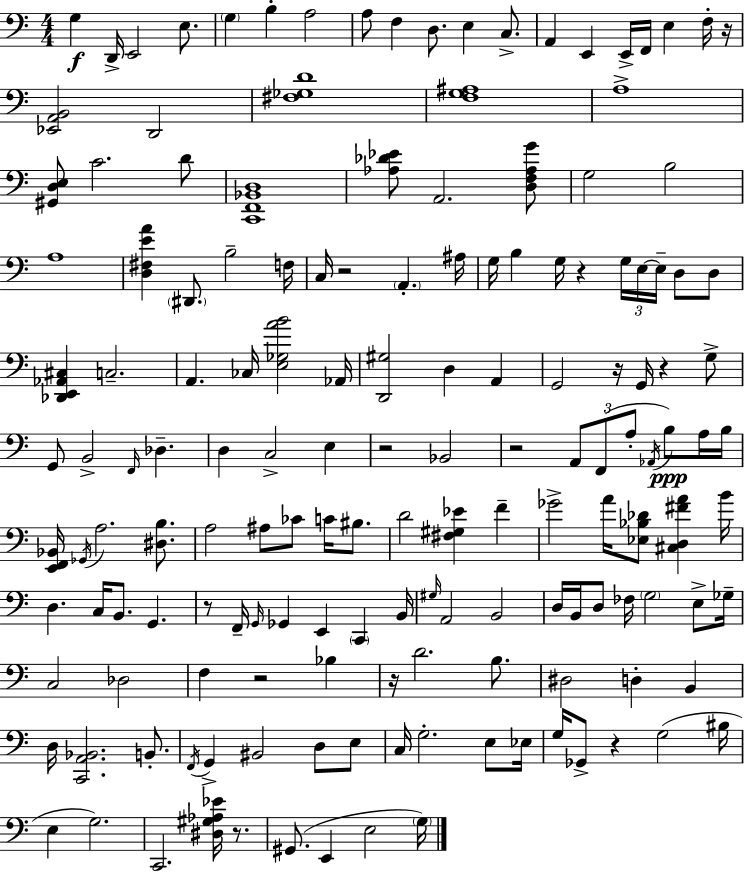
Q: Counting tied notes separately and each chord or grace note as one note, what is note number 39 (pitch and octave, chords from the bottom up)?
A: A2